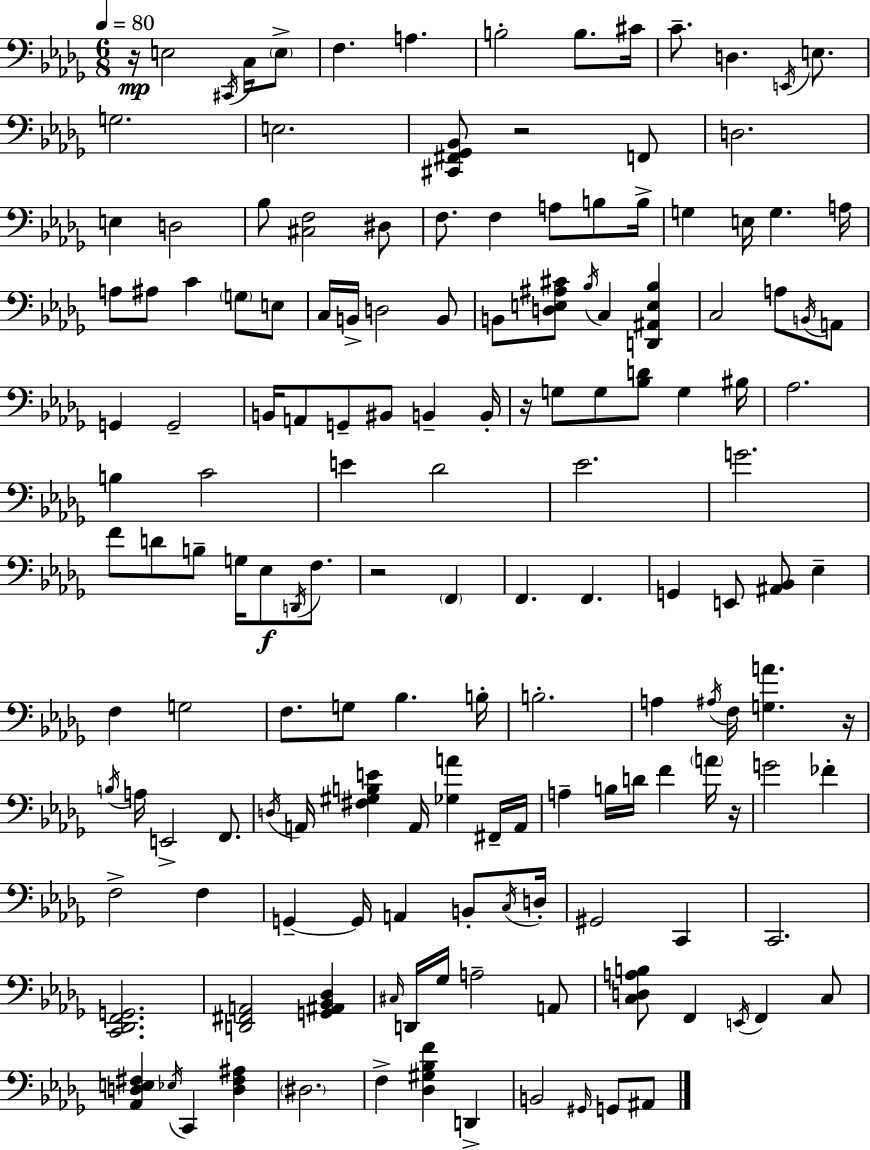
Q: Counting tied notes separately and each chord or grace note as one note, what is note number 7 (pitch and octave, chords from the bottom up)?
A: B3